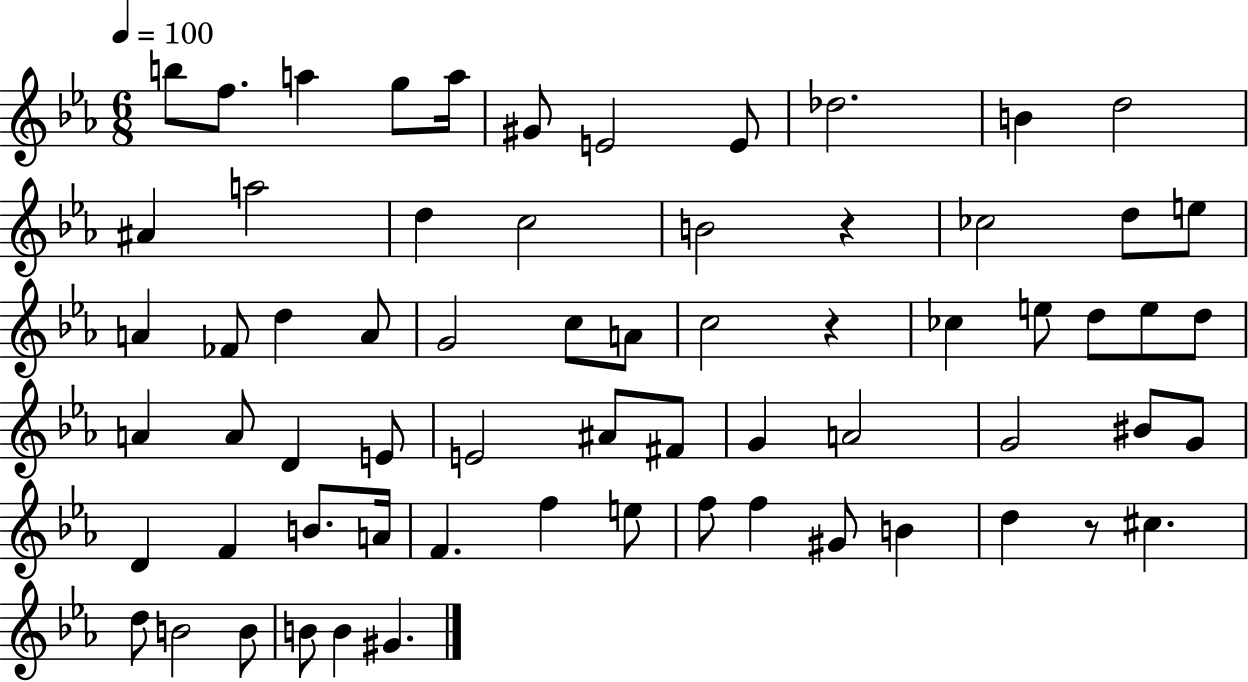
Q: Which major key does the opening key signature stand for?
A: Eb major